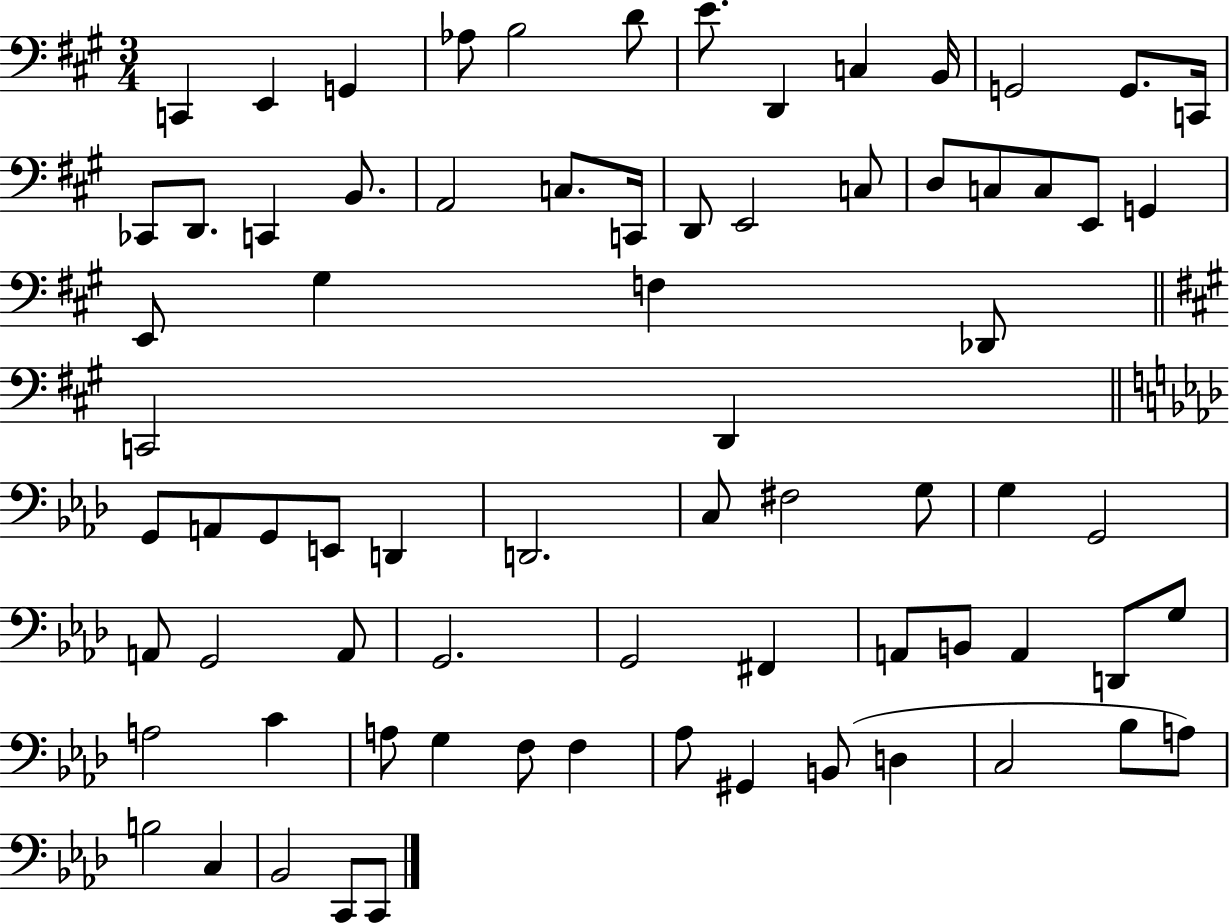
X:1
T:
M:3/4
L:1/8
K:A clef=bass
=C,,2 E,,2 =G,,2 | _A, B,4 D | E3/2 D,,2 =C,2 B,,/2 | =G,,4 =G,,3/2 =C,,/2 |
_C,, D,,3/2 =C,,2 B,,3/2 | A,,4 =C,3/2 =C,,/2 | D,, E,,4 =C, | D, =C, =C, E,, =G,,2 |
E,, G,2 =F,2 _D,, ||
K:A clef=bass
=C,,4 D,,2 ||
K:Ab clef=bass
G,, =A,, G,, =E,, =D,,2 | =D,,6 | C, ^F,4 G, | G,2 G,,4 |
=A,, G,,4 =A,, | G,,6 | G,,4 ^F,,2 | =A,, =B,, =A,,2 =D,, G, |
=A,4 C2 | =A, G,2 F, F,2 | A, ^G,,2 (=B,, =D,2 | C,4 B, =A,) |
=B,4 C,2 | B,,4 C,, C,, |]